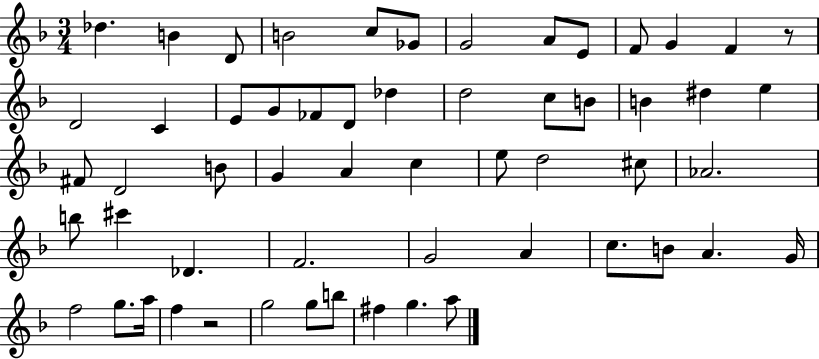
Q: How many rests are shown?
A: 2